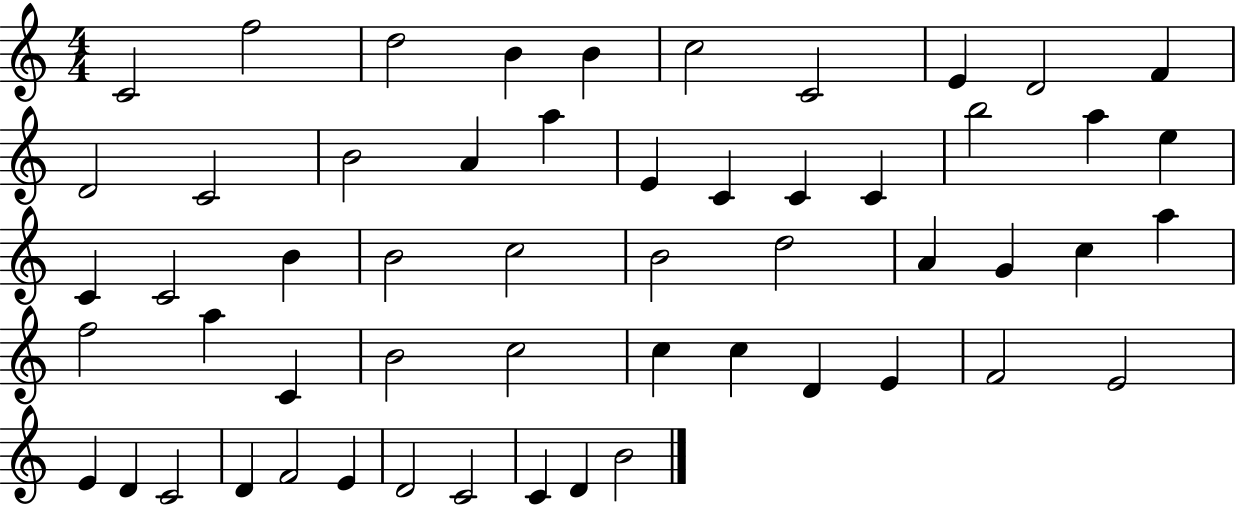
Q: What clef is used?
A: treble